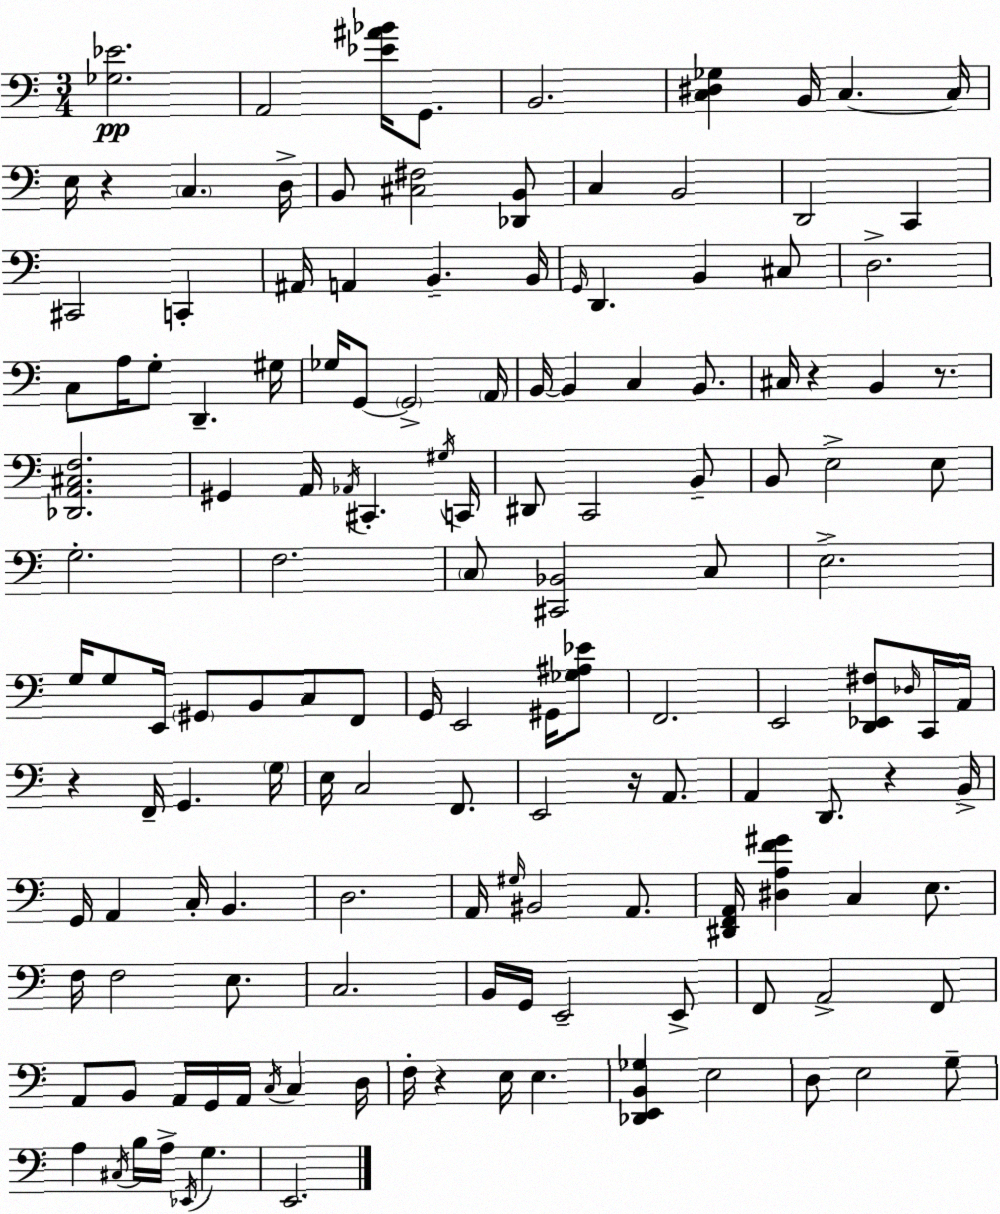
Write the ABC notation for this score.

X:1
T:
M:3/4
L:1/8
K:C clef=bass
!pp![_G,_E]6 | A,,4 [_E^A_B]/2 G,,3/2 | B,,6 | [C,^D,_G,]2 B,,/2 C,3- C,/2 |
E,/2 z2 C,3 !accent!D,/2 | B,, [^C,^F,]4 [_D,,B,,] | C,2 B,,4 | D,,4 C,,2 |
^C,,4 .=C,,2 | ^A,,/2 =A,,2 !tenuto!B,,3 B,,/2 | {G,,/2} D,,3 B,,2 ^C, | !accent!D,6 |
C, A,/2 .G, !tenuto!D,,3 ^G,/2 | _G,/2 =G,,- !accent!=G,,4 A,,/2 | B,,/2- B,,2 C,2 B,,3/2 | ^C,/2 z2 B,,2 z3/2 |
[_D,,A,,^C,F,]6 | ^G,,2 A,,/2 {/_A,,/2} .^C,,3 {/^G,/2} =C,,/2 | ^D,, C,,4 !tenuto!B,, | B,, !accent!E,4 E, |
.G,6 | F,6 | C, [^C,,_B,,]4 =C, | !accent!E,6 |
G,/2 G, E,,/2 ^G,, B,, C, F,, | G,,/2 E,,4 ^G,,/2 [_G,^A,_E] | F,,6 | E,,4 [D,,_E,,^F,] {_D,/2} C,,/2 A,,/2 |
z2 !tenuto!F,,/2 G,,3 G,/2 | E,/2 C,4 F,,3/2 | E,,4 z/2 A,,3/2 | A,,2 D,,3/2 z2 !accent!B,,/2 |
G,,/2 A,,2 .C,/2 B,,3 | D,6 | A,,/2 {^G,/2} ^B,,4 A,,3/2 | [^D,,F,,A,,]/2 [^D,A,F^G]2 C,2 E,3/2 |
F,/2 F,4 E,3/2 | C,6 | B,,/2 G,,/2 !tenuto!E,,4 !accent!E,, | F,, !accent!A,,4 F,, |
A,, B,, A,,/2 G,,/2 A,,/2 {/C,/2} C,2 D,/2 | .F,/2 z2 E,/2 E,3 | [_D,,E,,B,,_G,]2 E,4 | D, E,4 !tenuto!G, |
A,2 {/^C,/2} B,/2 !accent!A,/2 {/_E,,/2} G,3 | E,,6 |]